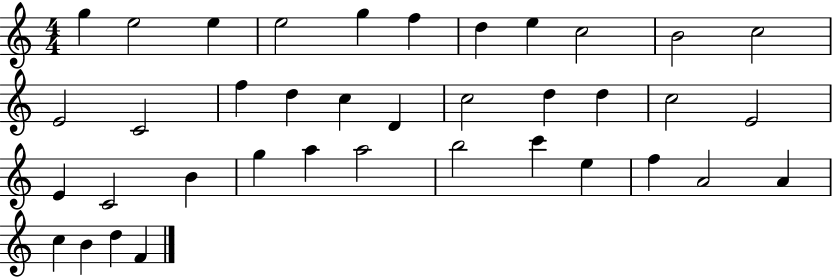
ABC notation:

X:1
T:
M:4/4
L:1/8
K:C
g2 e4 e2 | e4 g2 f2 | d2 e2 c4 | B4 c4 |
E4 C4 | f2 d2 c2 D2 | c4 d2 d2 | c4 E4 |
E2 C4 B2 | g2 a2 a4 | b4 c'2 e2 | f2 A4 A2 |
c2 B2 d2 F2 |]